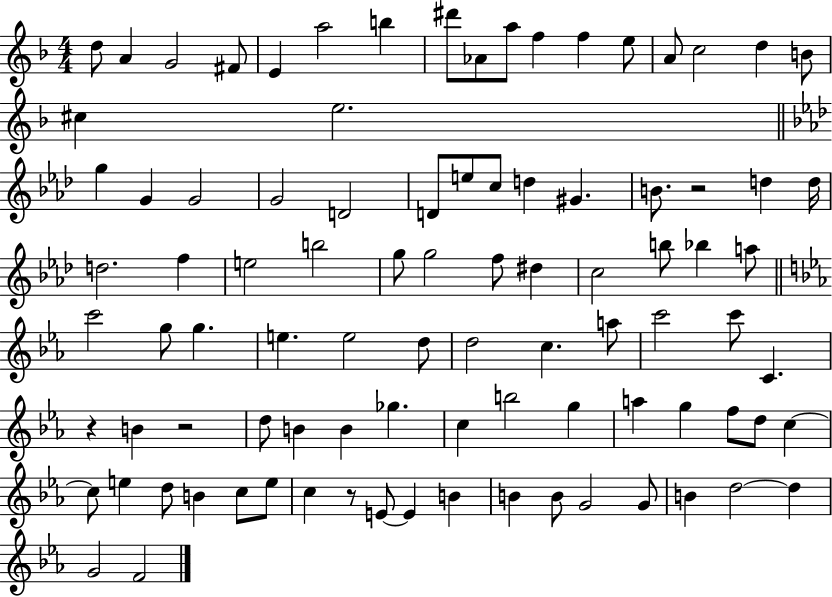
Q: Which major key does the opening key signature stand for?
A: F major